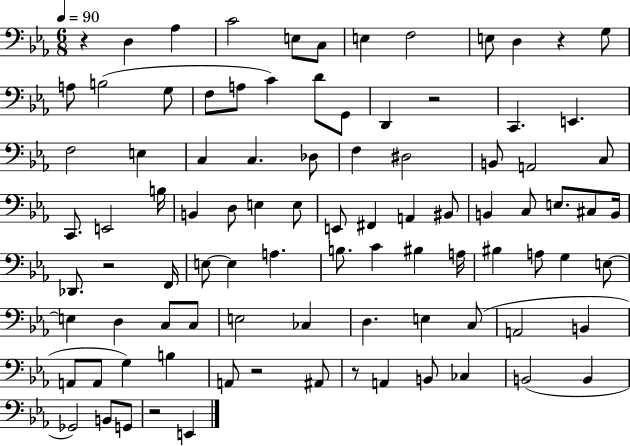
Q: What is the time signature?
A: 6/8